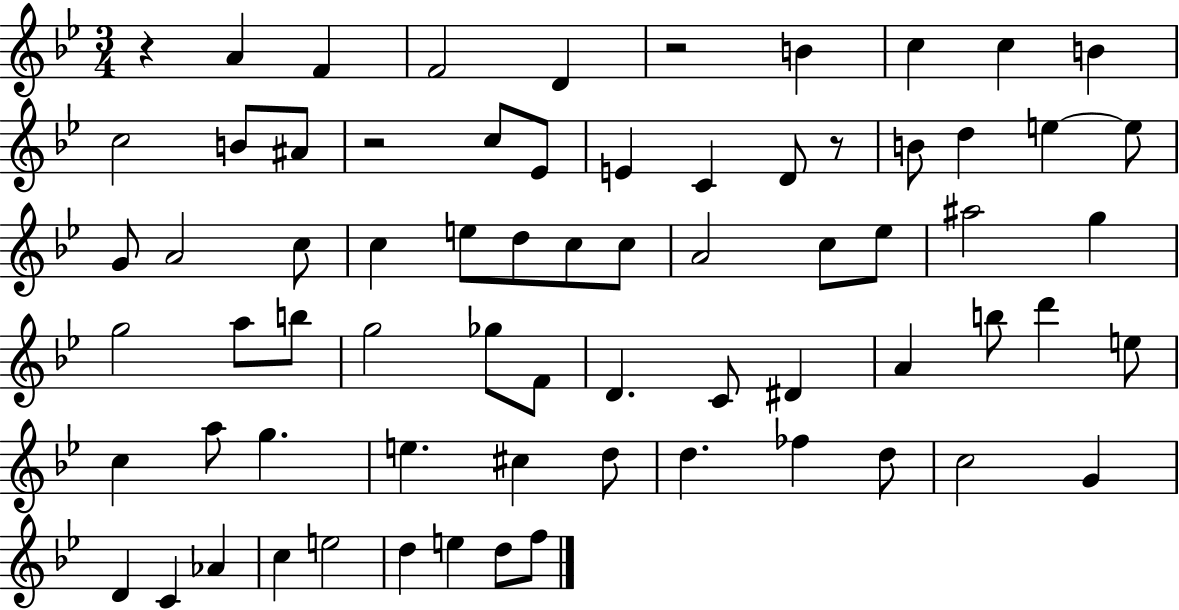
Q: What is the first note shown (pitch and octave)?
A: A4